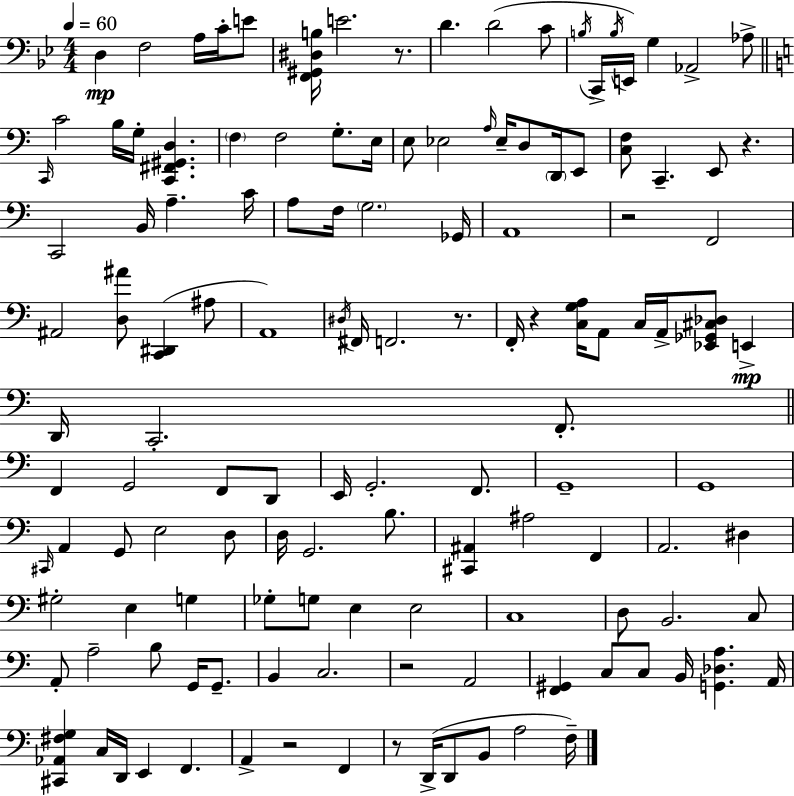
{
  \clef bass
  \numericTimeSignature
  \time 4/4
  \key g \minor
  \tempo 4 = 60
  d4\mp f2 a16 c'16-. e'8 | <f, gis, dis b>16 e'2. r8. | d'4. d'2( c'8 | \acciaccatura { b16 } c,16-> \acciaccatura { b16 }) e,16 g4 aes,2-> aes8-> | \break \bar "||" \break \key c \major \grace { c,16 } c'2 b16 g16-. <c, fis, gis, d>4. | \parenthesize f4 f2 g8.-. e16 | e8 ees2 \grace { a16 } ees16-- d8 \parenthesize d,16 e,8 | <c f>8 c,4.-- e,8 r4. | \break c,2 b,16 a4.-- c'16 | a8 f16 \parenthesize g2. ges,16 | a,1 | r2 f,2 | \break ais,2 <d ais'>8 <c, dis,>4( ais8 | a,1) | \acciaccatura { dis16 } fis,16 f,2. r8. | f,16-. r4 <c g a>16 a,8 c16 a,16-> <ees, ges, cis des>8 e,4->\mp | \break d,16 c,2.-. f,8.-. | \bar "||" \break \key a \minor f,4 g,2 f,8 d,8 | e,16 g,2.-. f,8. | g,1-- | g,1 | \break \grace { cis,16 } a,4 g,8 e2 d8 | d16 g,2. b8. | <cis, ais,>4 ais2 f,4 | a,2. dis4 | \break gis2-. e4 g4 | ges8-. g8 e4 e2 | c1 | d8 b,2. c8 | \break a,8-. a2-- b8 g,16 g,8.-- | b,4 c2. | r2 a,2 | <f, gis,>4 c8 c8 b,16 <g, des a>4. a,16 | \break <cis, aes, fis g>4 c16 d,16 e,4 f,4. | a,4-> r2 f,4 | r8 d,16->( d,8 b,8 a2 f16--) | \bar "|."
}